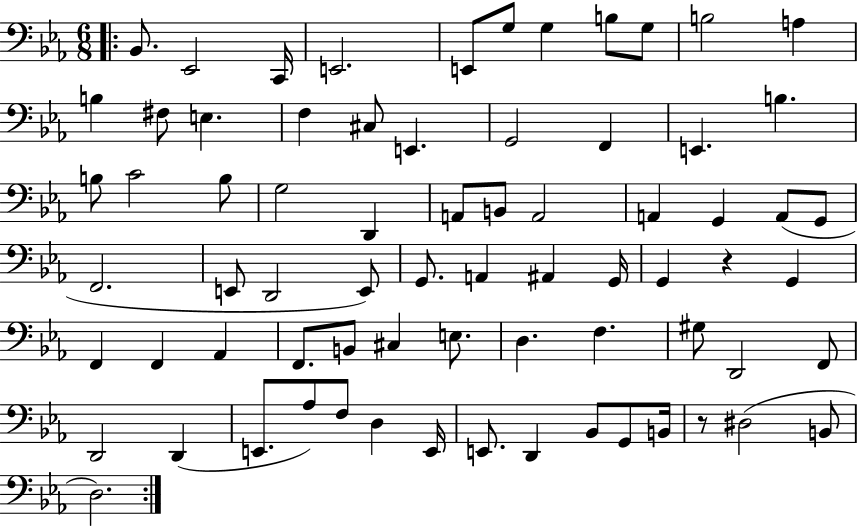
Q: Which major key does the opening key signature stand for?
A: Eb major